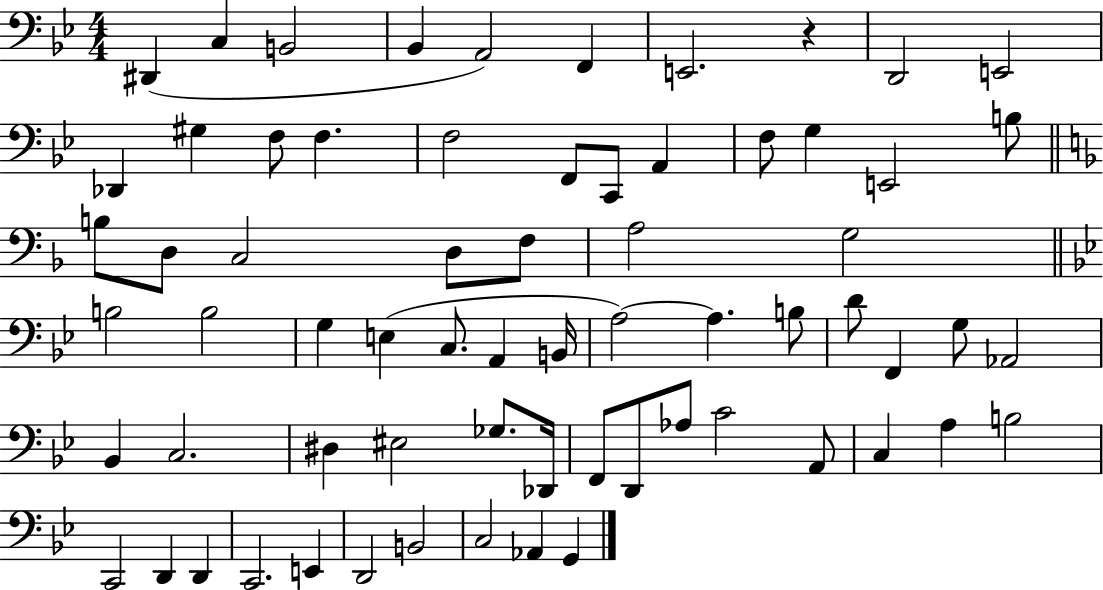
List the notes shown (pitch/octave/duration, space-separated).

D#2/q C3/q B2/h Bb2/q A2/h F2/q E2/h. R/q D2/h E2/h Db2/q G#3/q F3/e F3/q. F3/h F2/e C2/e A2/q F3/e G3/q E2/h B3/e B3/e D3/e C3/h D3/e F3/e A3/h G3/h B3/h B3/h G3/q E3/q C3/e. A2/q B2/s A3/h A3/q. B3/e D4/e F2/q G3/e Ab2/h Bb2/q C3/h. D#3/q E#3/h Gb3/e. Db2/s F2/e D2/e Ab3/e C4/h A2/e C3/q A3/q B3/h C2/h D2/q D2/q C2/h. E2/q D2/h B2/h C3/h Ab2/q G2/q